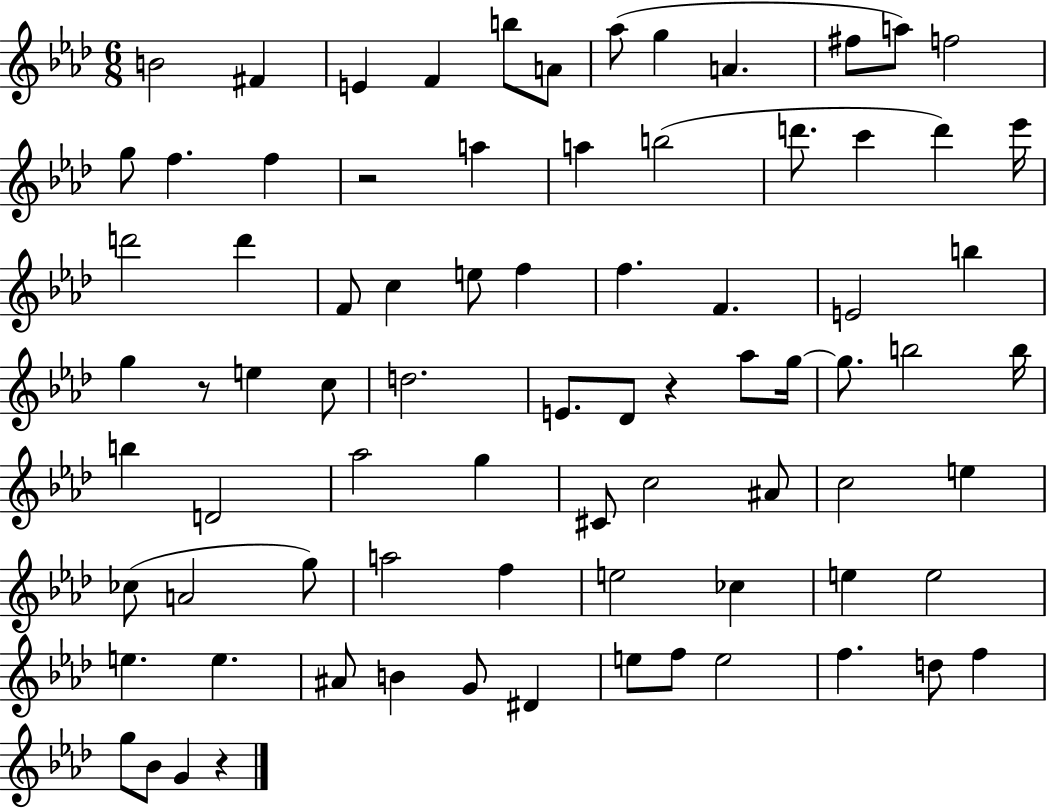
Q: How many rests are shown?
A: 4